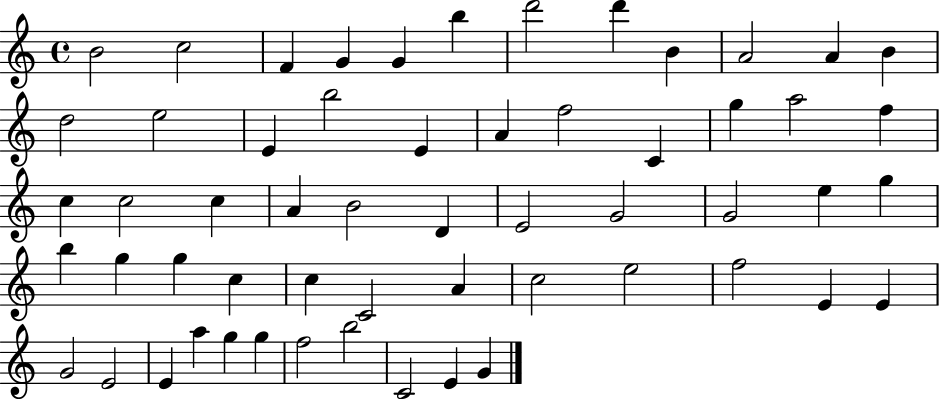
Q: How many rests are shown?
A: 0